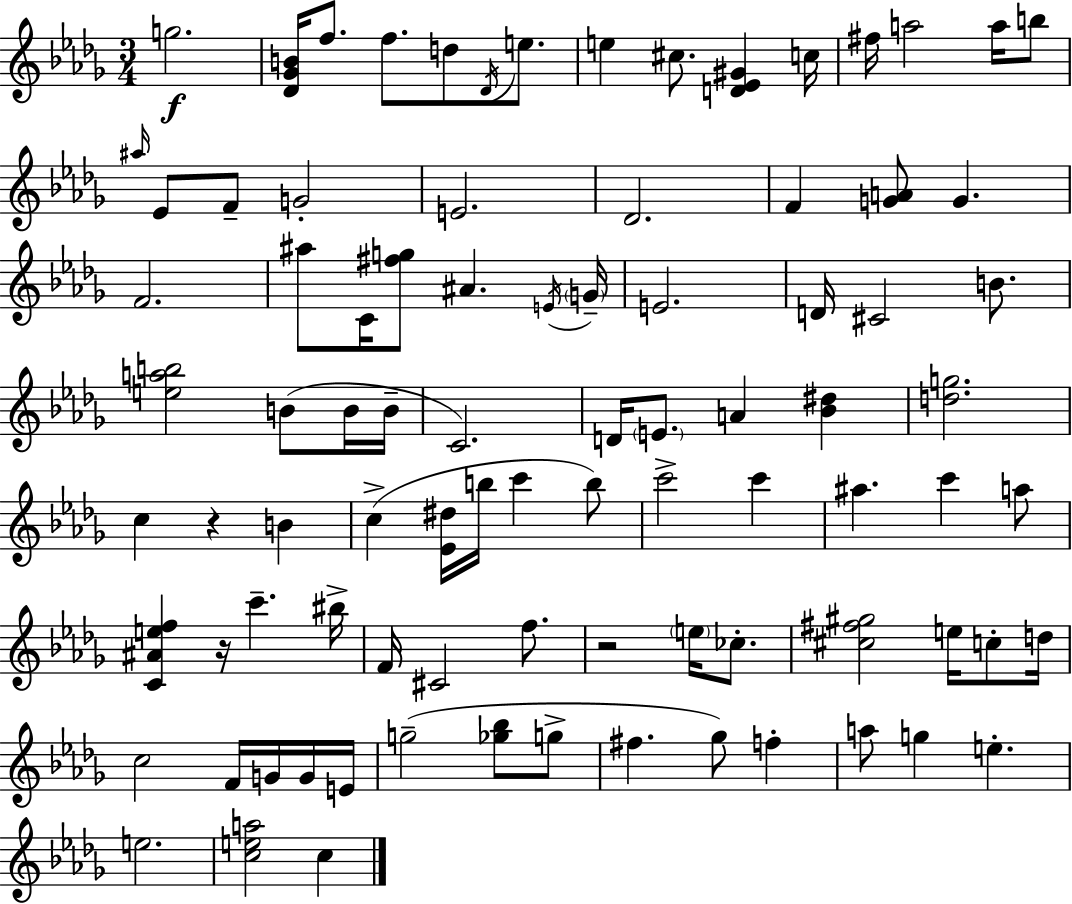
G5/h. [Db4,Gb4,B4]/s F5/e. F5/e. D5/e {Db4/s} E5/e. E5/q C#5/e. [D4,Eb4,G#4]/q C5/s F#5/s A5/h A5/s B5/e {A#5/s} Eb4/e F4/e G4/h E4/h. Db4/h. F4/q [G4,A4]/e G4/q. F4/h. A#5/e C4/s [F#5,G5]/e A#4/q. {E4/s} G4/s E4/h. D4/s C#4/h B4/e. [E5,A5,B5]/h B4/e B4/s B4/s C4/h. D4/s E4/e. A4/q [Bb4,D#5]/q [D5,G5]/h. C5/q R/q B4/q C5/q [Eb4,D#5]/s B5/s C6/q B5/e C6/h C6/q A#5/q. C6/q A5/e [C4,A#4,E5,F5]/q R/s C6/q. B#5/s F4/s C#4/h F5/e. R/h E5/s Cb5/e. [C#5,F#5,G#5]/h E5/s C5/e D5/s C5/h F4/s G4/s G4/s E4/s G5/h [Gb5,Bb5]/e G5/e F#5/q. Gb5/e F5/q A5/e G5/q E5/q. E5/h. [C5,E5,A5]/h C5/q